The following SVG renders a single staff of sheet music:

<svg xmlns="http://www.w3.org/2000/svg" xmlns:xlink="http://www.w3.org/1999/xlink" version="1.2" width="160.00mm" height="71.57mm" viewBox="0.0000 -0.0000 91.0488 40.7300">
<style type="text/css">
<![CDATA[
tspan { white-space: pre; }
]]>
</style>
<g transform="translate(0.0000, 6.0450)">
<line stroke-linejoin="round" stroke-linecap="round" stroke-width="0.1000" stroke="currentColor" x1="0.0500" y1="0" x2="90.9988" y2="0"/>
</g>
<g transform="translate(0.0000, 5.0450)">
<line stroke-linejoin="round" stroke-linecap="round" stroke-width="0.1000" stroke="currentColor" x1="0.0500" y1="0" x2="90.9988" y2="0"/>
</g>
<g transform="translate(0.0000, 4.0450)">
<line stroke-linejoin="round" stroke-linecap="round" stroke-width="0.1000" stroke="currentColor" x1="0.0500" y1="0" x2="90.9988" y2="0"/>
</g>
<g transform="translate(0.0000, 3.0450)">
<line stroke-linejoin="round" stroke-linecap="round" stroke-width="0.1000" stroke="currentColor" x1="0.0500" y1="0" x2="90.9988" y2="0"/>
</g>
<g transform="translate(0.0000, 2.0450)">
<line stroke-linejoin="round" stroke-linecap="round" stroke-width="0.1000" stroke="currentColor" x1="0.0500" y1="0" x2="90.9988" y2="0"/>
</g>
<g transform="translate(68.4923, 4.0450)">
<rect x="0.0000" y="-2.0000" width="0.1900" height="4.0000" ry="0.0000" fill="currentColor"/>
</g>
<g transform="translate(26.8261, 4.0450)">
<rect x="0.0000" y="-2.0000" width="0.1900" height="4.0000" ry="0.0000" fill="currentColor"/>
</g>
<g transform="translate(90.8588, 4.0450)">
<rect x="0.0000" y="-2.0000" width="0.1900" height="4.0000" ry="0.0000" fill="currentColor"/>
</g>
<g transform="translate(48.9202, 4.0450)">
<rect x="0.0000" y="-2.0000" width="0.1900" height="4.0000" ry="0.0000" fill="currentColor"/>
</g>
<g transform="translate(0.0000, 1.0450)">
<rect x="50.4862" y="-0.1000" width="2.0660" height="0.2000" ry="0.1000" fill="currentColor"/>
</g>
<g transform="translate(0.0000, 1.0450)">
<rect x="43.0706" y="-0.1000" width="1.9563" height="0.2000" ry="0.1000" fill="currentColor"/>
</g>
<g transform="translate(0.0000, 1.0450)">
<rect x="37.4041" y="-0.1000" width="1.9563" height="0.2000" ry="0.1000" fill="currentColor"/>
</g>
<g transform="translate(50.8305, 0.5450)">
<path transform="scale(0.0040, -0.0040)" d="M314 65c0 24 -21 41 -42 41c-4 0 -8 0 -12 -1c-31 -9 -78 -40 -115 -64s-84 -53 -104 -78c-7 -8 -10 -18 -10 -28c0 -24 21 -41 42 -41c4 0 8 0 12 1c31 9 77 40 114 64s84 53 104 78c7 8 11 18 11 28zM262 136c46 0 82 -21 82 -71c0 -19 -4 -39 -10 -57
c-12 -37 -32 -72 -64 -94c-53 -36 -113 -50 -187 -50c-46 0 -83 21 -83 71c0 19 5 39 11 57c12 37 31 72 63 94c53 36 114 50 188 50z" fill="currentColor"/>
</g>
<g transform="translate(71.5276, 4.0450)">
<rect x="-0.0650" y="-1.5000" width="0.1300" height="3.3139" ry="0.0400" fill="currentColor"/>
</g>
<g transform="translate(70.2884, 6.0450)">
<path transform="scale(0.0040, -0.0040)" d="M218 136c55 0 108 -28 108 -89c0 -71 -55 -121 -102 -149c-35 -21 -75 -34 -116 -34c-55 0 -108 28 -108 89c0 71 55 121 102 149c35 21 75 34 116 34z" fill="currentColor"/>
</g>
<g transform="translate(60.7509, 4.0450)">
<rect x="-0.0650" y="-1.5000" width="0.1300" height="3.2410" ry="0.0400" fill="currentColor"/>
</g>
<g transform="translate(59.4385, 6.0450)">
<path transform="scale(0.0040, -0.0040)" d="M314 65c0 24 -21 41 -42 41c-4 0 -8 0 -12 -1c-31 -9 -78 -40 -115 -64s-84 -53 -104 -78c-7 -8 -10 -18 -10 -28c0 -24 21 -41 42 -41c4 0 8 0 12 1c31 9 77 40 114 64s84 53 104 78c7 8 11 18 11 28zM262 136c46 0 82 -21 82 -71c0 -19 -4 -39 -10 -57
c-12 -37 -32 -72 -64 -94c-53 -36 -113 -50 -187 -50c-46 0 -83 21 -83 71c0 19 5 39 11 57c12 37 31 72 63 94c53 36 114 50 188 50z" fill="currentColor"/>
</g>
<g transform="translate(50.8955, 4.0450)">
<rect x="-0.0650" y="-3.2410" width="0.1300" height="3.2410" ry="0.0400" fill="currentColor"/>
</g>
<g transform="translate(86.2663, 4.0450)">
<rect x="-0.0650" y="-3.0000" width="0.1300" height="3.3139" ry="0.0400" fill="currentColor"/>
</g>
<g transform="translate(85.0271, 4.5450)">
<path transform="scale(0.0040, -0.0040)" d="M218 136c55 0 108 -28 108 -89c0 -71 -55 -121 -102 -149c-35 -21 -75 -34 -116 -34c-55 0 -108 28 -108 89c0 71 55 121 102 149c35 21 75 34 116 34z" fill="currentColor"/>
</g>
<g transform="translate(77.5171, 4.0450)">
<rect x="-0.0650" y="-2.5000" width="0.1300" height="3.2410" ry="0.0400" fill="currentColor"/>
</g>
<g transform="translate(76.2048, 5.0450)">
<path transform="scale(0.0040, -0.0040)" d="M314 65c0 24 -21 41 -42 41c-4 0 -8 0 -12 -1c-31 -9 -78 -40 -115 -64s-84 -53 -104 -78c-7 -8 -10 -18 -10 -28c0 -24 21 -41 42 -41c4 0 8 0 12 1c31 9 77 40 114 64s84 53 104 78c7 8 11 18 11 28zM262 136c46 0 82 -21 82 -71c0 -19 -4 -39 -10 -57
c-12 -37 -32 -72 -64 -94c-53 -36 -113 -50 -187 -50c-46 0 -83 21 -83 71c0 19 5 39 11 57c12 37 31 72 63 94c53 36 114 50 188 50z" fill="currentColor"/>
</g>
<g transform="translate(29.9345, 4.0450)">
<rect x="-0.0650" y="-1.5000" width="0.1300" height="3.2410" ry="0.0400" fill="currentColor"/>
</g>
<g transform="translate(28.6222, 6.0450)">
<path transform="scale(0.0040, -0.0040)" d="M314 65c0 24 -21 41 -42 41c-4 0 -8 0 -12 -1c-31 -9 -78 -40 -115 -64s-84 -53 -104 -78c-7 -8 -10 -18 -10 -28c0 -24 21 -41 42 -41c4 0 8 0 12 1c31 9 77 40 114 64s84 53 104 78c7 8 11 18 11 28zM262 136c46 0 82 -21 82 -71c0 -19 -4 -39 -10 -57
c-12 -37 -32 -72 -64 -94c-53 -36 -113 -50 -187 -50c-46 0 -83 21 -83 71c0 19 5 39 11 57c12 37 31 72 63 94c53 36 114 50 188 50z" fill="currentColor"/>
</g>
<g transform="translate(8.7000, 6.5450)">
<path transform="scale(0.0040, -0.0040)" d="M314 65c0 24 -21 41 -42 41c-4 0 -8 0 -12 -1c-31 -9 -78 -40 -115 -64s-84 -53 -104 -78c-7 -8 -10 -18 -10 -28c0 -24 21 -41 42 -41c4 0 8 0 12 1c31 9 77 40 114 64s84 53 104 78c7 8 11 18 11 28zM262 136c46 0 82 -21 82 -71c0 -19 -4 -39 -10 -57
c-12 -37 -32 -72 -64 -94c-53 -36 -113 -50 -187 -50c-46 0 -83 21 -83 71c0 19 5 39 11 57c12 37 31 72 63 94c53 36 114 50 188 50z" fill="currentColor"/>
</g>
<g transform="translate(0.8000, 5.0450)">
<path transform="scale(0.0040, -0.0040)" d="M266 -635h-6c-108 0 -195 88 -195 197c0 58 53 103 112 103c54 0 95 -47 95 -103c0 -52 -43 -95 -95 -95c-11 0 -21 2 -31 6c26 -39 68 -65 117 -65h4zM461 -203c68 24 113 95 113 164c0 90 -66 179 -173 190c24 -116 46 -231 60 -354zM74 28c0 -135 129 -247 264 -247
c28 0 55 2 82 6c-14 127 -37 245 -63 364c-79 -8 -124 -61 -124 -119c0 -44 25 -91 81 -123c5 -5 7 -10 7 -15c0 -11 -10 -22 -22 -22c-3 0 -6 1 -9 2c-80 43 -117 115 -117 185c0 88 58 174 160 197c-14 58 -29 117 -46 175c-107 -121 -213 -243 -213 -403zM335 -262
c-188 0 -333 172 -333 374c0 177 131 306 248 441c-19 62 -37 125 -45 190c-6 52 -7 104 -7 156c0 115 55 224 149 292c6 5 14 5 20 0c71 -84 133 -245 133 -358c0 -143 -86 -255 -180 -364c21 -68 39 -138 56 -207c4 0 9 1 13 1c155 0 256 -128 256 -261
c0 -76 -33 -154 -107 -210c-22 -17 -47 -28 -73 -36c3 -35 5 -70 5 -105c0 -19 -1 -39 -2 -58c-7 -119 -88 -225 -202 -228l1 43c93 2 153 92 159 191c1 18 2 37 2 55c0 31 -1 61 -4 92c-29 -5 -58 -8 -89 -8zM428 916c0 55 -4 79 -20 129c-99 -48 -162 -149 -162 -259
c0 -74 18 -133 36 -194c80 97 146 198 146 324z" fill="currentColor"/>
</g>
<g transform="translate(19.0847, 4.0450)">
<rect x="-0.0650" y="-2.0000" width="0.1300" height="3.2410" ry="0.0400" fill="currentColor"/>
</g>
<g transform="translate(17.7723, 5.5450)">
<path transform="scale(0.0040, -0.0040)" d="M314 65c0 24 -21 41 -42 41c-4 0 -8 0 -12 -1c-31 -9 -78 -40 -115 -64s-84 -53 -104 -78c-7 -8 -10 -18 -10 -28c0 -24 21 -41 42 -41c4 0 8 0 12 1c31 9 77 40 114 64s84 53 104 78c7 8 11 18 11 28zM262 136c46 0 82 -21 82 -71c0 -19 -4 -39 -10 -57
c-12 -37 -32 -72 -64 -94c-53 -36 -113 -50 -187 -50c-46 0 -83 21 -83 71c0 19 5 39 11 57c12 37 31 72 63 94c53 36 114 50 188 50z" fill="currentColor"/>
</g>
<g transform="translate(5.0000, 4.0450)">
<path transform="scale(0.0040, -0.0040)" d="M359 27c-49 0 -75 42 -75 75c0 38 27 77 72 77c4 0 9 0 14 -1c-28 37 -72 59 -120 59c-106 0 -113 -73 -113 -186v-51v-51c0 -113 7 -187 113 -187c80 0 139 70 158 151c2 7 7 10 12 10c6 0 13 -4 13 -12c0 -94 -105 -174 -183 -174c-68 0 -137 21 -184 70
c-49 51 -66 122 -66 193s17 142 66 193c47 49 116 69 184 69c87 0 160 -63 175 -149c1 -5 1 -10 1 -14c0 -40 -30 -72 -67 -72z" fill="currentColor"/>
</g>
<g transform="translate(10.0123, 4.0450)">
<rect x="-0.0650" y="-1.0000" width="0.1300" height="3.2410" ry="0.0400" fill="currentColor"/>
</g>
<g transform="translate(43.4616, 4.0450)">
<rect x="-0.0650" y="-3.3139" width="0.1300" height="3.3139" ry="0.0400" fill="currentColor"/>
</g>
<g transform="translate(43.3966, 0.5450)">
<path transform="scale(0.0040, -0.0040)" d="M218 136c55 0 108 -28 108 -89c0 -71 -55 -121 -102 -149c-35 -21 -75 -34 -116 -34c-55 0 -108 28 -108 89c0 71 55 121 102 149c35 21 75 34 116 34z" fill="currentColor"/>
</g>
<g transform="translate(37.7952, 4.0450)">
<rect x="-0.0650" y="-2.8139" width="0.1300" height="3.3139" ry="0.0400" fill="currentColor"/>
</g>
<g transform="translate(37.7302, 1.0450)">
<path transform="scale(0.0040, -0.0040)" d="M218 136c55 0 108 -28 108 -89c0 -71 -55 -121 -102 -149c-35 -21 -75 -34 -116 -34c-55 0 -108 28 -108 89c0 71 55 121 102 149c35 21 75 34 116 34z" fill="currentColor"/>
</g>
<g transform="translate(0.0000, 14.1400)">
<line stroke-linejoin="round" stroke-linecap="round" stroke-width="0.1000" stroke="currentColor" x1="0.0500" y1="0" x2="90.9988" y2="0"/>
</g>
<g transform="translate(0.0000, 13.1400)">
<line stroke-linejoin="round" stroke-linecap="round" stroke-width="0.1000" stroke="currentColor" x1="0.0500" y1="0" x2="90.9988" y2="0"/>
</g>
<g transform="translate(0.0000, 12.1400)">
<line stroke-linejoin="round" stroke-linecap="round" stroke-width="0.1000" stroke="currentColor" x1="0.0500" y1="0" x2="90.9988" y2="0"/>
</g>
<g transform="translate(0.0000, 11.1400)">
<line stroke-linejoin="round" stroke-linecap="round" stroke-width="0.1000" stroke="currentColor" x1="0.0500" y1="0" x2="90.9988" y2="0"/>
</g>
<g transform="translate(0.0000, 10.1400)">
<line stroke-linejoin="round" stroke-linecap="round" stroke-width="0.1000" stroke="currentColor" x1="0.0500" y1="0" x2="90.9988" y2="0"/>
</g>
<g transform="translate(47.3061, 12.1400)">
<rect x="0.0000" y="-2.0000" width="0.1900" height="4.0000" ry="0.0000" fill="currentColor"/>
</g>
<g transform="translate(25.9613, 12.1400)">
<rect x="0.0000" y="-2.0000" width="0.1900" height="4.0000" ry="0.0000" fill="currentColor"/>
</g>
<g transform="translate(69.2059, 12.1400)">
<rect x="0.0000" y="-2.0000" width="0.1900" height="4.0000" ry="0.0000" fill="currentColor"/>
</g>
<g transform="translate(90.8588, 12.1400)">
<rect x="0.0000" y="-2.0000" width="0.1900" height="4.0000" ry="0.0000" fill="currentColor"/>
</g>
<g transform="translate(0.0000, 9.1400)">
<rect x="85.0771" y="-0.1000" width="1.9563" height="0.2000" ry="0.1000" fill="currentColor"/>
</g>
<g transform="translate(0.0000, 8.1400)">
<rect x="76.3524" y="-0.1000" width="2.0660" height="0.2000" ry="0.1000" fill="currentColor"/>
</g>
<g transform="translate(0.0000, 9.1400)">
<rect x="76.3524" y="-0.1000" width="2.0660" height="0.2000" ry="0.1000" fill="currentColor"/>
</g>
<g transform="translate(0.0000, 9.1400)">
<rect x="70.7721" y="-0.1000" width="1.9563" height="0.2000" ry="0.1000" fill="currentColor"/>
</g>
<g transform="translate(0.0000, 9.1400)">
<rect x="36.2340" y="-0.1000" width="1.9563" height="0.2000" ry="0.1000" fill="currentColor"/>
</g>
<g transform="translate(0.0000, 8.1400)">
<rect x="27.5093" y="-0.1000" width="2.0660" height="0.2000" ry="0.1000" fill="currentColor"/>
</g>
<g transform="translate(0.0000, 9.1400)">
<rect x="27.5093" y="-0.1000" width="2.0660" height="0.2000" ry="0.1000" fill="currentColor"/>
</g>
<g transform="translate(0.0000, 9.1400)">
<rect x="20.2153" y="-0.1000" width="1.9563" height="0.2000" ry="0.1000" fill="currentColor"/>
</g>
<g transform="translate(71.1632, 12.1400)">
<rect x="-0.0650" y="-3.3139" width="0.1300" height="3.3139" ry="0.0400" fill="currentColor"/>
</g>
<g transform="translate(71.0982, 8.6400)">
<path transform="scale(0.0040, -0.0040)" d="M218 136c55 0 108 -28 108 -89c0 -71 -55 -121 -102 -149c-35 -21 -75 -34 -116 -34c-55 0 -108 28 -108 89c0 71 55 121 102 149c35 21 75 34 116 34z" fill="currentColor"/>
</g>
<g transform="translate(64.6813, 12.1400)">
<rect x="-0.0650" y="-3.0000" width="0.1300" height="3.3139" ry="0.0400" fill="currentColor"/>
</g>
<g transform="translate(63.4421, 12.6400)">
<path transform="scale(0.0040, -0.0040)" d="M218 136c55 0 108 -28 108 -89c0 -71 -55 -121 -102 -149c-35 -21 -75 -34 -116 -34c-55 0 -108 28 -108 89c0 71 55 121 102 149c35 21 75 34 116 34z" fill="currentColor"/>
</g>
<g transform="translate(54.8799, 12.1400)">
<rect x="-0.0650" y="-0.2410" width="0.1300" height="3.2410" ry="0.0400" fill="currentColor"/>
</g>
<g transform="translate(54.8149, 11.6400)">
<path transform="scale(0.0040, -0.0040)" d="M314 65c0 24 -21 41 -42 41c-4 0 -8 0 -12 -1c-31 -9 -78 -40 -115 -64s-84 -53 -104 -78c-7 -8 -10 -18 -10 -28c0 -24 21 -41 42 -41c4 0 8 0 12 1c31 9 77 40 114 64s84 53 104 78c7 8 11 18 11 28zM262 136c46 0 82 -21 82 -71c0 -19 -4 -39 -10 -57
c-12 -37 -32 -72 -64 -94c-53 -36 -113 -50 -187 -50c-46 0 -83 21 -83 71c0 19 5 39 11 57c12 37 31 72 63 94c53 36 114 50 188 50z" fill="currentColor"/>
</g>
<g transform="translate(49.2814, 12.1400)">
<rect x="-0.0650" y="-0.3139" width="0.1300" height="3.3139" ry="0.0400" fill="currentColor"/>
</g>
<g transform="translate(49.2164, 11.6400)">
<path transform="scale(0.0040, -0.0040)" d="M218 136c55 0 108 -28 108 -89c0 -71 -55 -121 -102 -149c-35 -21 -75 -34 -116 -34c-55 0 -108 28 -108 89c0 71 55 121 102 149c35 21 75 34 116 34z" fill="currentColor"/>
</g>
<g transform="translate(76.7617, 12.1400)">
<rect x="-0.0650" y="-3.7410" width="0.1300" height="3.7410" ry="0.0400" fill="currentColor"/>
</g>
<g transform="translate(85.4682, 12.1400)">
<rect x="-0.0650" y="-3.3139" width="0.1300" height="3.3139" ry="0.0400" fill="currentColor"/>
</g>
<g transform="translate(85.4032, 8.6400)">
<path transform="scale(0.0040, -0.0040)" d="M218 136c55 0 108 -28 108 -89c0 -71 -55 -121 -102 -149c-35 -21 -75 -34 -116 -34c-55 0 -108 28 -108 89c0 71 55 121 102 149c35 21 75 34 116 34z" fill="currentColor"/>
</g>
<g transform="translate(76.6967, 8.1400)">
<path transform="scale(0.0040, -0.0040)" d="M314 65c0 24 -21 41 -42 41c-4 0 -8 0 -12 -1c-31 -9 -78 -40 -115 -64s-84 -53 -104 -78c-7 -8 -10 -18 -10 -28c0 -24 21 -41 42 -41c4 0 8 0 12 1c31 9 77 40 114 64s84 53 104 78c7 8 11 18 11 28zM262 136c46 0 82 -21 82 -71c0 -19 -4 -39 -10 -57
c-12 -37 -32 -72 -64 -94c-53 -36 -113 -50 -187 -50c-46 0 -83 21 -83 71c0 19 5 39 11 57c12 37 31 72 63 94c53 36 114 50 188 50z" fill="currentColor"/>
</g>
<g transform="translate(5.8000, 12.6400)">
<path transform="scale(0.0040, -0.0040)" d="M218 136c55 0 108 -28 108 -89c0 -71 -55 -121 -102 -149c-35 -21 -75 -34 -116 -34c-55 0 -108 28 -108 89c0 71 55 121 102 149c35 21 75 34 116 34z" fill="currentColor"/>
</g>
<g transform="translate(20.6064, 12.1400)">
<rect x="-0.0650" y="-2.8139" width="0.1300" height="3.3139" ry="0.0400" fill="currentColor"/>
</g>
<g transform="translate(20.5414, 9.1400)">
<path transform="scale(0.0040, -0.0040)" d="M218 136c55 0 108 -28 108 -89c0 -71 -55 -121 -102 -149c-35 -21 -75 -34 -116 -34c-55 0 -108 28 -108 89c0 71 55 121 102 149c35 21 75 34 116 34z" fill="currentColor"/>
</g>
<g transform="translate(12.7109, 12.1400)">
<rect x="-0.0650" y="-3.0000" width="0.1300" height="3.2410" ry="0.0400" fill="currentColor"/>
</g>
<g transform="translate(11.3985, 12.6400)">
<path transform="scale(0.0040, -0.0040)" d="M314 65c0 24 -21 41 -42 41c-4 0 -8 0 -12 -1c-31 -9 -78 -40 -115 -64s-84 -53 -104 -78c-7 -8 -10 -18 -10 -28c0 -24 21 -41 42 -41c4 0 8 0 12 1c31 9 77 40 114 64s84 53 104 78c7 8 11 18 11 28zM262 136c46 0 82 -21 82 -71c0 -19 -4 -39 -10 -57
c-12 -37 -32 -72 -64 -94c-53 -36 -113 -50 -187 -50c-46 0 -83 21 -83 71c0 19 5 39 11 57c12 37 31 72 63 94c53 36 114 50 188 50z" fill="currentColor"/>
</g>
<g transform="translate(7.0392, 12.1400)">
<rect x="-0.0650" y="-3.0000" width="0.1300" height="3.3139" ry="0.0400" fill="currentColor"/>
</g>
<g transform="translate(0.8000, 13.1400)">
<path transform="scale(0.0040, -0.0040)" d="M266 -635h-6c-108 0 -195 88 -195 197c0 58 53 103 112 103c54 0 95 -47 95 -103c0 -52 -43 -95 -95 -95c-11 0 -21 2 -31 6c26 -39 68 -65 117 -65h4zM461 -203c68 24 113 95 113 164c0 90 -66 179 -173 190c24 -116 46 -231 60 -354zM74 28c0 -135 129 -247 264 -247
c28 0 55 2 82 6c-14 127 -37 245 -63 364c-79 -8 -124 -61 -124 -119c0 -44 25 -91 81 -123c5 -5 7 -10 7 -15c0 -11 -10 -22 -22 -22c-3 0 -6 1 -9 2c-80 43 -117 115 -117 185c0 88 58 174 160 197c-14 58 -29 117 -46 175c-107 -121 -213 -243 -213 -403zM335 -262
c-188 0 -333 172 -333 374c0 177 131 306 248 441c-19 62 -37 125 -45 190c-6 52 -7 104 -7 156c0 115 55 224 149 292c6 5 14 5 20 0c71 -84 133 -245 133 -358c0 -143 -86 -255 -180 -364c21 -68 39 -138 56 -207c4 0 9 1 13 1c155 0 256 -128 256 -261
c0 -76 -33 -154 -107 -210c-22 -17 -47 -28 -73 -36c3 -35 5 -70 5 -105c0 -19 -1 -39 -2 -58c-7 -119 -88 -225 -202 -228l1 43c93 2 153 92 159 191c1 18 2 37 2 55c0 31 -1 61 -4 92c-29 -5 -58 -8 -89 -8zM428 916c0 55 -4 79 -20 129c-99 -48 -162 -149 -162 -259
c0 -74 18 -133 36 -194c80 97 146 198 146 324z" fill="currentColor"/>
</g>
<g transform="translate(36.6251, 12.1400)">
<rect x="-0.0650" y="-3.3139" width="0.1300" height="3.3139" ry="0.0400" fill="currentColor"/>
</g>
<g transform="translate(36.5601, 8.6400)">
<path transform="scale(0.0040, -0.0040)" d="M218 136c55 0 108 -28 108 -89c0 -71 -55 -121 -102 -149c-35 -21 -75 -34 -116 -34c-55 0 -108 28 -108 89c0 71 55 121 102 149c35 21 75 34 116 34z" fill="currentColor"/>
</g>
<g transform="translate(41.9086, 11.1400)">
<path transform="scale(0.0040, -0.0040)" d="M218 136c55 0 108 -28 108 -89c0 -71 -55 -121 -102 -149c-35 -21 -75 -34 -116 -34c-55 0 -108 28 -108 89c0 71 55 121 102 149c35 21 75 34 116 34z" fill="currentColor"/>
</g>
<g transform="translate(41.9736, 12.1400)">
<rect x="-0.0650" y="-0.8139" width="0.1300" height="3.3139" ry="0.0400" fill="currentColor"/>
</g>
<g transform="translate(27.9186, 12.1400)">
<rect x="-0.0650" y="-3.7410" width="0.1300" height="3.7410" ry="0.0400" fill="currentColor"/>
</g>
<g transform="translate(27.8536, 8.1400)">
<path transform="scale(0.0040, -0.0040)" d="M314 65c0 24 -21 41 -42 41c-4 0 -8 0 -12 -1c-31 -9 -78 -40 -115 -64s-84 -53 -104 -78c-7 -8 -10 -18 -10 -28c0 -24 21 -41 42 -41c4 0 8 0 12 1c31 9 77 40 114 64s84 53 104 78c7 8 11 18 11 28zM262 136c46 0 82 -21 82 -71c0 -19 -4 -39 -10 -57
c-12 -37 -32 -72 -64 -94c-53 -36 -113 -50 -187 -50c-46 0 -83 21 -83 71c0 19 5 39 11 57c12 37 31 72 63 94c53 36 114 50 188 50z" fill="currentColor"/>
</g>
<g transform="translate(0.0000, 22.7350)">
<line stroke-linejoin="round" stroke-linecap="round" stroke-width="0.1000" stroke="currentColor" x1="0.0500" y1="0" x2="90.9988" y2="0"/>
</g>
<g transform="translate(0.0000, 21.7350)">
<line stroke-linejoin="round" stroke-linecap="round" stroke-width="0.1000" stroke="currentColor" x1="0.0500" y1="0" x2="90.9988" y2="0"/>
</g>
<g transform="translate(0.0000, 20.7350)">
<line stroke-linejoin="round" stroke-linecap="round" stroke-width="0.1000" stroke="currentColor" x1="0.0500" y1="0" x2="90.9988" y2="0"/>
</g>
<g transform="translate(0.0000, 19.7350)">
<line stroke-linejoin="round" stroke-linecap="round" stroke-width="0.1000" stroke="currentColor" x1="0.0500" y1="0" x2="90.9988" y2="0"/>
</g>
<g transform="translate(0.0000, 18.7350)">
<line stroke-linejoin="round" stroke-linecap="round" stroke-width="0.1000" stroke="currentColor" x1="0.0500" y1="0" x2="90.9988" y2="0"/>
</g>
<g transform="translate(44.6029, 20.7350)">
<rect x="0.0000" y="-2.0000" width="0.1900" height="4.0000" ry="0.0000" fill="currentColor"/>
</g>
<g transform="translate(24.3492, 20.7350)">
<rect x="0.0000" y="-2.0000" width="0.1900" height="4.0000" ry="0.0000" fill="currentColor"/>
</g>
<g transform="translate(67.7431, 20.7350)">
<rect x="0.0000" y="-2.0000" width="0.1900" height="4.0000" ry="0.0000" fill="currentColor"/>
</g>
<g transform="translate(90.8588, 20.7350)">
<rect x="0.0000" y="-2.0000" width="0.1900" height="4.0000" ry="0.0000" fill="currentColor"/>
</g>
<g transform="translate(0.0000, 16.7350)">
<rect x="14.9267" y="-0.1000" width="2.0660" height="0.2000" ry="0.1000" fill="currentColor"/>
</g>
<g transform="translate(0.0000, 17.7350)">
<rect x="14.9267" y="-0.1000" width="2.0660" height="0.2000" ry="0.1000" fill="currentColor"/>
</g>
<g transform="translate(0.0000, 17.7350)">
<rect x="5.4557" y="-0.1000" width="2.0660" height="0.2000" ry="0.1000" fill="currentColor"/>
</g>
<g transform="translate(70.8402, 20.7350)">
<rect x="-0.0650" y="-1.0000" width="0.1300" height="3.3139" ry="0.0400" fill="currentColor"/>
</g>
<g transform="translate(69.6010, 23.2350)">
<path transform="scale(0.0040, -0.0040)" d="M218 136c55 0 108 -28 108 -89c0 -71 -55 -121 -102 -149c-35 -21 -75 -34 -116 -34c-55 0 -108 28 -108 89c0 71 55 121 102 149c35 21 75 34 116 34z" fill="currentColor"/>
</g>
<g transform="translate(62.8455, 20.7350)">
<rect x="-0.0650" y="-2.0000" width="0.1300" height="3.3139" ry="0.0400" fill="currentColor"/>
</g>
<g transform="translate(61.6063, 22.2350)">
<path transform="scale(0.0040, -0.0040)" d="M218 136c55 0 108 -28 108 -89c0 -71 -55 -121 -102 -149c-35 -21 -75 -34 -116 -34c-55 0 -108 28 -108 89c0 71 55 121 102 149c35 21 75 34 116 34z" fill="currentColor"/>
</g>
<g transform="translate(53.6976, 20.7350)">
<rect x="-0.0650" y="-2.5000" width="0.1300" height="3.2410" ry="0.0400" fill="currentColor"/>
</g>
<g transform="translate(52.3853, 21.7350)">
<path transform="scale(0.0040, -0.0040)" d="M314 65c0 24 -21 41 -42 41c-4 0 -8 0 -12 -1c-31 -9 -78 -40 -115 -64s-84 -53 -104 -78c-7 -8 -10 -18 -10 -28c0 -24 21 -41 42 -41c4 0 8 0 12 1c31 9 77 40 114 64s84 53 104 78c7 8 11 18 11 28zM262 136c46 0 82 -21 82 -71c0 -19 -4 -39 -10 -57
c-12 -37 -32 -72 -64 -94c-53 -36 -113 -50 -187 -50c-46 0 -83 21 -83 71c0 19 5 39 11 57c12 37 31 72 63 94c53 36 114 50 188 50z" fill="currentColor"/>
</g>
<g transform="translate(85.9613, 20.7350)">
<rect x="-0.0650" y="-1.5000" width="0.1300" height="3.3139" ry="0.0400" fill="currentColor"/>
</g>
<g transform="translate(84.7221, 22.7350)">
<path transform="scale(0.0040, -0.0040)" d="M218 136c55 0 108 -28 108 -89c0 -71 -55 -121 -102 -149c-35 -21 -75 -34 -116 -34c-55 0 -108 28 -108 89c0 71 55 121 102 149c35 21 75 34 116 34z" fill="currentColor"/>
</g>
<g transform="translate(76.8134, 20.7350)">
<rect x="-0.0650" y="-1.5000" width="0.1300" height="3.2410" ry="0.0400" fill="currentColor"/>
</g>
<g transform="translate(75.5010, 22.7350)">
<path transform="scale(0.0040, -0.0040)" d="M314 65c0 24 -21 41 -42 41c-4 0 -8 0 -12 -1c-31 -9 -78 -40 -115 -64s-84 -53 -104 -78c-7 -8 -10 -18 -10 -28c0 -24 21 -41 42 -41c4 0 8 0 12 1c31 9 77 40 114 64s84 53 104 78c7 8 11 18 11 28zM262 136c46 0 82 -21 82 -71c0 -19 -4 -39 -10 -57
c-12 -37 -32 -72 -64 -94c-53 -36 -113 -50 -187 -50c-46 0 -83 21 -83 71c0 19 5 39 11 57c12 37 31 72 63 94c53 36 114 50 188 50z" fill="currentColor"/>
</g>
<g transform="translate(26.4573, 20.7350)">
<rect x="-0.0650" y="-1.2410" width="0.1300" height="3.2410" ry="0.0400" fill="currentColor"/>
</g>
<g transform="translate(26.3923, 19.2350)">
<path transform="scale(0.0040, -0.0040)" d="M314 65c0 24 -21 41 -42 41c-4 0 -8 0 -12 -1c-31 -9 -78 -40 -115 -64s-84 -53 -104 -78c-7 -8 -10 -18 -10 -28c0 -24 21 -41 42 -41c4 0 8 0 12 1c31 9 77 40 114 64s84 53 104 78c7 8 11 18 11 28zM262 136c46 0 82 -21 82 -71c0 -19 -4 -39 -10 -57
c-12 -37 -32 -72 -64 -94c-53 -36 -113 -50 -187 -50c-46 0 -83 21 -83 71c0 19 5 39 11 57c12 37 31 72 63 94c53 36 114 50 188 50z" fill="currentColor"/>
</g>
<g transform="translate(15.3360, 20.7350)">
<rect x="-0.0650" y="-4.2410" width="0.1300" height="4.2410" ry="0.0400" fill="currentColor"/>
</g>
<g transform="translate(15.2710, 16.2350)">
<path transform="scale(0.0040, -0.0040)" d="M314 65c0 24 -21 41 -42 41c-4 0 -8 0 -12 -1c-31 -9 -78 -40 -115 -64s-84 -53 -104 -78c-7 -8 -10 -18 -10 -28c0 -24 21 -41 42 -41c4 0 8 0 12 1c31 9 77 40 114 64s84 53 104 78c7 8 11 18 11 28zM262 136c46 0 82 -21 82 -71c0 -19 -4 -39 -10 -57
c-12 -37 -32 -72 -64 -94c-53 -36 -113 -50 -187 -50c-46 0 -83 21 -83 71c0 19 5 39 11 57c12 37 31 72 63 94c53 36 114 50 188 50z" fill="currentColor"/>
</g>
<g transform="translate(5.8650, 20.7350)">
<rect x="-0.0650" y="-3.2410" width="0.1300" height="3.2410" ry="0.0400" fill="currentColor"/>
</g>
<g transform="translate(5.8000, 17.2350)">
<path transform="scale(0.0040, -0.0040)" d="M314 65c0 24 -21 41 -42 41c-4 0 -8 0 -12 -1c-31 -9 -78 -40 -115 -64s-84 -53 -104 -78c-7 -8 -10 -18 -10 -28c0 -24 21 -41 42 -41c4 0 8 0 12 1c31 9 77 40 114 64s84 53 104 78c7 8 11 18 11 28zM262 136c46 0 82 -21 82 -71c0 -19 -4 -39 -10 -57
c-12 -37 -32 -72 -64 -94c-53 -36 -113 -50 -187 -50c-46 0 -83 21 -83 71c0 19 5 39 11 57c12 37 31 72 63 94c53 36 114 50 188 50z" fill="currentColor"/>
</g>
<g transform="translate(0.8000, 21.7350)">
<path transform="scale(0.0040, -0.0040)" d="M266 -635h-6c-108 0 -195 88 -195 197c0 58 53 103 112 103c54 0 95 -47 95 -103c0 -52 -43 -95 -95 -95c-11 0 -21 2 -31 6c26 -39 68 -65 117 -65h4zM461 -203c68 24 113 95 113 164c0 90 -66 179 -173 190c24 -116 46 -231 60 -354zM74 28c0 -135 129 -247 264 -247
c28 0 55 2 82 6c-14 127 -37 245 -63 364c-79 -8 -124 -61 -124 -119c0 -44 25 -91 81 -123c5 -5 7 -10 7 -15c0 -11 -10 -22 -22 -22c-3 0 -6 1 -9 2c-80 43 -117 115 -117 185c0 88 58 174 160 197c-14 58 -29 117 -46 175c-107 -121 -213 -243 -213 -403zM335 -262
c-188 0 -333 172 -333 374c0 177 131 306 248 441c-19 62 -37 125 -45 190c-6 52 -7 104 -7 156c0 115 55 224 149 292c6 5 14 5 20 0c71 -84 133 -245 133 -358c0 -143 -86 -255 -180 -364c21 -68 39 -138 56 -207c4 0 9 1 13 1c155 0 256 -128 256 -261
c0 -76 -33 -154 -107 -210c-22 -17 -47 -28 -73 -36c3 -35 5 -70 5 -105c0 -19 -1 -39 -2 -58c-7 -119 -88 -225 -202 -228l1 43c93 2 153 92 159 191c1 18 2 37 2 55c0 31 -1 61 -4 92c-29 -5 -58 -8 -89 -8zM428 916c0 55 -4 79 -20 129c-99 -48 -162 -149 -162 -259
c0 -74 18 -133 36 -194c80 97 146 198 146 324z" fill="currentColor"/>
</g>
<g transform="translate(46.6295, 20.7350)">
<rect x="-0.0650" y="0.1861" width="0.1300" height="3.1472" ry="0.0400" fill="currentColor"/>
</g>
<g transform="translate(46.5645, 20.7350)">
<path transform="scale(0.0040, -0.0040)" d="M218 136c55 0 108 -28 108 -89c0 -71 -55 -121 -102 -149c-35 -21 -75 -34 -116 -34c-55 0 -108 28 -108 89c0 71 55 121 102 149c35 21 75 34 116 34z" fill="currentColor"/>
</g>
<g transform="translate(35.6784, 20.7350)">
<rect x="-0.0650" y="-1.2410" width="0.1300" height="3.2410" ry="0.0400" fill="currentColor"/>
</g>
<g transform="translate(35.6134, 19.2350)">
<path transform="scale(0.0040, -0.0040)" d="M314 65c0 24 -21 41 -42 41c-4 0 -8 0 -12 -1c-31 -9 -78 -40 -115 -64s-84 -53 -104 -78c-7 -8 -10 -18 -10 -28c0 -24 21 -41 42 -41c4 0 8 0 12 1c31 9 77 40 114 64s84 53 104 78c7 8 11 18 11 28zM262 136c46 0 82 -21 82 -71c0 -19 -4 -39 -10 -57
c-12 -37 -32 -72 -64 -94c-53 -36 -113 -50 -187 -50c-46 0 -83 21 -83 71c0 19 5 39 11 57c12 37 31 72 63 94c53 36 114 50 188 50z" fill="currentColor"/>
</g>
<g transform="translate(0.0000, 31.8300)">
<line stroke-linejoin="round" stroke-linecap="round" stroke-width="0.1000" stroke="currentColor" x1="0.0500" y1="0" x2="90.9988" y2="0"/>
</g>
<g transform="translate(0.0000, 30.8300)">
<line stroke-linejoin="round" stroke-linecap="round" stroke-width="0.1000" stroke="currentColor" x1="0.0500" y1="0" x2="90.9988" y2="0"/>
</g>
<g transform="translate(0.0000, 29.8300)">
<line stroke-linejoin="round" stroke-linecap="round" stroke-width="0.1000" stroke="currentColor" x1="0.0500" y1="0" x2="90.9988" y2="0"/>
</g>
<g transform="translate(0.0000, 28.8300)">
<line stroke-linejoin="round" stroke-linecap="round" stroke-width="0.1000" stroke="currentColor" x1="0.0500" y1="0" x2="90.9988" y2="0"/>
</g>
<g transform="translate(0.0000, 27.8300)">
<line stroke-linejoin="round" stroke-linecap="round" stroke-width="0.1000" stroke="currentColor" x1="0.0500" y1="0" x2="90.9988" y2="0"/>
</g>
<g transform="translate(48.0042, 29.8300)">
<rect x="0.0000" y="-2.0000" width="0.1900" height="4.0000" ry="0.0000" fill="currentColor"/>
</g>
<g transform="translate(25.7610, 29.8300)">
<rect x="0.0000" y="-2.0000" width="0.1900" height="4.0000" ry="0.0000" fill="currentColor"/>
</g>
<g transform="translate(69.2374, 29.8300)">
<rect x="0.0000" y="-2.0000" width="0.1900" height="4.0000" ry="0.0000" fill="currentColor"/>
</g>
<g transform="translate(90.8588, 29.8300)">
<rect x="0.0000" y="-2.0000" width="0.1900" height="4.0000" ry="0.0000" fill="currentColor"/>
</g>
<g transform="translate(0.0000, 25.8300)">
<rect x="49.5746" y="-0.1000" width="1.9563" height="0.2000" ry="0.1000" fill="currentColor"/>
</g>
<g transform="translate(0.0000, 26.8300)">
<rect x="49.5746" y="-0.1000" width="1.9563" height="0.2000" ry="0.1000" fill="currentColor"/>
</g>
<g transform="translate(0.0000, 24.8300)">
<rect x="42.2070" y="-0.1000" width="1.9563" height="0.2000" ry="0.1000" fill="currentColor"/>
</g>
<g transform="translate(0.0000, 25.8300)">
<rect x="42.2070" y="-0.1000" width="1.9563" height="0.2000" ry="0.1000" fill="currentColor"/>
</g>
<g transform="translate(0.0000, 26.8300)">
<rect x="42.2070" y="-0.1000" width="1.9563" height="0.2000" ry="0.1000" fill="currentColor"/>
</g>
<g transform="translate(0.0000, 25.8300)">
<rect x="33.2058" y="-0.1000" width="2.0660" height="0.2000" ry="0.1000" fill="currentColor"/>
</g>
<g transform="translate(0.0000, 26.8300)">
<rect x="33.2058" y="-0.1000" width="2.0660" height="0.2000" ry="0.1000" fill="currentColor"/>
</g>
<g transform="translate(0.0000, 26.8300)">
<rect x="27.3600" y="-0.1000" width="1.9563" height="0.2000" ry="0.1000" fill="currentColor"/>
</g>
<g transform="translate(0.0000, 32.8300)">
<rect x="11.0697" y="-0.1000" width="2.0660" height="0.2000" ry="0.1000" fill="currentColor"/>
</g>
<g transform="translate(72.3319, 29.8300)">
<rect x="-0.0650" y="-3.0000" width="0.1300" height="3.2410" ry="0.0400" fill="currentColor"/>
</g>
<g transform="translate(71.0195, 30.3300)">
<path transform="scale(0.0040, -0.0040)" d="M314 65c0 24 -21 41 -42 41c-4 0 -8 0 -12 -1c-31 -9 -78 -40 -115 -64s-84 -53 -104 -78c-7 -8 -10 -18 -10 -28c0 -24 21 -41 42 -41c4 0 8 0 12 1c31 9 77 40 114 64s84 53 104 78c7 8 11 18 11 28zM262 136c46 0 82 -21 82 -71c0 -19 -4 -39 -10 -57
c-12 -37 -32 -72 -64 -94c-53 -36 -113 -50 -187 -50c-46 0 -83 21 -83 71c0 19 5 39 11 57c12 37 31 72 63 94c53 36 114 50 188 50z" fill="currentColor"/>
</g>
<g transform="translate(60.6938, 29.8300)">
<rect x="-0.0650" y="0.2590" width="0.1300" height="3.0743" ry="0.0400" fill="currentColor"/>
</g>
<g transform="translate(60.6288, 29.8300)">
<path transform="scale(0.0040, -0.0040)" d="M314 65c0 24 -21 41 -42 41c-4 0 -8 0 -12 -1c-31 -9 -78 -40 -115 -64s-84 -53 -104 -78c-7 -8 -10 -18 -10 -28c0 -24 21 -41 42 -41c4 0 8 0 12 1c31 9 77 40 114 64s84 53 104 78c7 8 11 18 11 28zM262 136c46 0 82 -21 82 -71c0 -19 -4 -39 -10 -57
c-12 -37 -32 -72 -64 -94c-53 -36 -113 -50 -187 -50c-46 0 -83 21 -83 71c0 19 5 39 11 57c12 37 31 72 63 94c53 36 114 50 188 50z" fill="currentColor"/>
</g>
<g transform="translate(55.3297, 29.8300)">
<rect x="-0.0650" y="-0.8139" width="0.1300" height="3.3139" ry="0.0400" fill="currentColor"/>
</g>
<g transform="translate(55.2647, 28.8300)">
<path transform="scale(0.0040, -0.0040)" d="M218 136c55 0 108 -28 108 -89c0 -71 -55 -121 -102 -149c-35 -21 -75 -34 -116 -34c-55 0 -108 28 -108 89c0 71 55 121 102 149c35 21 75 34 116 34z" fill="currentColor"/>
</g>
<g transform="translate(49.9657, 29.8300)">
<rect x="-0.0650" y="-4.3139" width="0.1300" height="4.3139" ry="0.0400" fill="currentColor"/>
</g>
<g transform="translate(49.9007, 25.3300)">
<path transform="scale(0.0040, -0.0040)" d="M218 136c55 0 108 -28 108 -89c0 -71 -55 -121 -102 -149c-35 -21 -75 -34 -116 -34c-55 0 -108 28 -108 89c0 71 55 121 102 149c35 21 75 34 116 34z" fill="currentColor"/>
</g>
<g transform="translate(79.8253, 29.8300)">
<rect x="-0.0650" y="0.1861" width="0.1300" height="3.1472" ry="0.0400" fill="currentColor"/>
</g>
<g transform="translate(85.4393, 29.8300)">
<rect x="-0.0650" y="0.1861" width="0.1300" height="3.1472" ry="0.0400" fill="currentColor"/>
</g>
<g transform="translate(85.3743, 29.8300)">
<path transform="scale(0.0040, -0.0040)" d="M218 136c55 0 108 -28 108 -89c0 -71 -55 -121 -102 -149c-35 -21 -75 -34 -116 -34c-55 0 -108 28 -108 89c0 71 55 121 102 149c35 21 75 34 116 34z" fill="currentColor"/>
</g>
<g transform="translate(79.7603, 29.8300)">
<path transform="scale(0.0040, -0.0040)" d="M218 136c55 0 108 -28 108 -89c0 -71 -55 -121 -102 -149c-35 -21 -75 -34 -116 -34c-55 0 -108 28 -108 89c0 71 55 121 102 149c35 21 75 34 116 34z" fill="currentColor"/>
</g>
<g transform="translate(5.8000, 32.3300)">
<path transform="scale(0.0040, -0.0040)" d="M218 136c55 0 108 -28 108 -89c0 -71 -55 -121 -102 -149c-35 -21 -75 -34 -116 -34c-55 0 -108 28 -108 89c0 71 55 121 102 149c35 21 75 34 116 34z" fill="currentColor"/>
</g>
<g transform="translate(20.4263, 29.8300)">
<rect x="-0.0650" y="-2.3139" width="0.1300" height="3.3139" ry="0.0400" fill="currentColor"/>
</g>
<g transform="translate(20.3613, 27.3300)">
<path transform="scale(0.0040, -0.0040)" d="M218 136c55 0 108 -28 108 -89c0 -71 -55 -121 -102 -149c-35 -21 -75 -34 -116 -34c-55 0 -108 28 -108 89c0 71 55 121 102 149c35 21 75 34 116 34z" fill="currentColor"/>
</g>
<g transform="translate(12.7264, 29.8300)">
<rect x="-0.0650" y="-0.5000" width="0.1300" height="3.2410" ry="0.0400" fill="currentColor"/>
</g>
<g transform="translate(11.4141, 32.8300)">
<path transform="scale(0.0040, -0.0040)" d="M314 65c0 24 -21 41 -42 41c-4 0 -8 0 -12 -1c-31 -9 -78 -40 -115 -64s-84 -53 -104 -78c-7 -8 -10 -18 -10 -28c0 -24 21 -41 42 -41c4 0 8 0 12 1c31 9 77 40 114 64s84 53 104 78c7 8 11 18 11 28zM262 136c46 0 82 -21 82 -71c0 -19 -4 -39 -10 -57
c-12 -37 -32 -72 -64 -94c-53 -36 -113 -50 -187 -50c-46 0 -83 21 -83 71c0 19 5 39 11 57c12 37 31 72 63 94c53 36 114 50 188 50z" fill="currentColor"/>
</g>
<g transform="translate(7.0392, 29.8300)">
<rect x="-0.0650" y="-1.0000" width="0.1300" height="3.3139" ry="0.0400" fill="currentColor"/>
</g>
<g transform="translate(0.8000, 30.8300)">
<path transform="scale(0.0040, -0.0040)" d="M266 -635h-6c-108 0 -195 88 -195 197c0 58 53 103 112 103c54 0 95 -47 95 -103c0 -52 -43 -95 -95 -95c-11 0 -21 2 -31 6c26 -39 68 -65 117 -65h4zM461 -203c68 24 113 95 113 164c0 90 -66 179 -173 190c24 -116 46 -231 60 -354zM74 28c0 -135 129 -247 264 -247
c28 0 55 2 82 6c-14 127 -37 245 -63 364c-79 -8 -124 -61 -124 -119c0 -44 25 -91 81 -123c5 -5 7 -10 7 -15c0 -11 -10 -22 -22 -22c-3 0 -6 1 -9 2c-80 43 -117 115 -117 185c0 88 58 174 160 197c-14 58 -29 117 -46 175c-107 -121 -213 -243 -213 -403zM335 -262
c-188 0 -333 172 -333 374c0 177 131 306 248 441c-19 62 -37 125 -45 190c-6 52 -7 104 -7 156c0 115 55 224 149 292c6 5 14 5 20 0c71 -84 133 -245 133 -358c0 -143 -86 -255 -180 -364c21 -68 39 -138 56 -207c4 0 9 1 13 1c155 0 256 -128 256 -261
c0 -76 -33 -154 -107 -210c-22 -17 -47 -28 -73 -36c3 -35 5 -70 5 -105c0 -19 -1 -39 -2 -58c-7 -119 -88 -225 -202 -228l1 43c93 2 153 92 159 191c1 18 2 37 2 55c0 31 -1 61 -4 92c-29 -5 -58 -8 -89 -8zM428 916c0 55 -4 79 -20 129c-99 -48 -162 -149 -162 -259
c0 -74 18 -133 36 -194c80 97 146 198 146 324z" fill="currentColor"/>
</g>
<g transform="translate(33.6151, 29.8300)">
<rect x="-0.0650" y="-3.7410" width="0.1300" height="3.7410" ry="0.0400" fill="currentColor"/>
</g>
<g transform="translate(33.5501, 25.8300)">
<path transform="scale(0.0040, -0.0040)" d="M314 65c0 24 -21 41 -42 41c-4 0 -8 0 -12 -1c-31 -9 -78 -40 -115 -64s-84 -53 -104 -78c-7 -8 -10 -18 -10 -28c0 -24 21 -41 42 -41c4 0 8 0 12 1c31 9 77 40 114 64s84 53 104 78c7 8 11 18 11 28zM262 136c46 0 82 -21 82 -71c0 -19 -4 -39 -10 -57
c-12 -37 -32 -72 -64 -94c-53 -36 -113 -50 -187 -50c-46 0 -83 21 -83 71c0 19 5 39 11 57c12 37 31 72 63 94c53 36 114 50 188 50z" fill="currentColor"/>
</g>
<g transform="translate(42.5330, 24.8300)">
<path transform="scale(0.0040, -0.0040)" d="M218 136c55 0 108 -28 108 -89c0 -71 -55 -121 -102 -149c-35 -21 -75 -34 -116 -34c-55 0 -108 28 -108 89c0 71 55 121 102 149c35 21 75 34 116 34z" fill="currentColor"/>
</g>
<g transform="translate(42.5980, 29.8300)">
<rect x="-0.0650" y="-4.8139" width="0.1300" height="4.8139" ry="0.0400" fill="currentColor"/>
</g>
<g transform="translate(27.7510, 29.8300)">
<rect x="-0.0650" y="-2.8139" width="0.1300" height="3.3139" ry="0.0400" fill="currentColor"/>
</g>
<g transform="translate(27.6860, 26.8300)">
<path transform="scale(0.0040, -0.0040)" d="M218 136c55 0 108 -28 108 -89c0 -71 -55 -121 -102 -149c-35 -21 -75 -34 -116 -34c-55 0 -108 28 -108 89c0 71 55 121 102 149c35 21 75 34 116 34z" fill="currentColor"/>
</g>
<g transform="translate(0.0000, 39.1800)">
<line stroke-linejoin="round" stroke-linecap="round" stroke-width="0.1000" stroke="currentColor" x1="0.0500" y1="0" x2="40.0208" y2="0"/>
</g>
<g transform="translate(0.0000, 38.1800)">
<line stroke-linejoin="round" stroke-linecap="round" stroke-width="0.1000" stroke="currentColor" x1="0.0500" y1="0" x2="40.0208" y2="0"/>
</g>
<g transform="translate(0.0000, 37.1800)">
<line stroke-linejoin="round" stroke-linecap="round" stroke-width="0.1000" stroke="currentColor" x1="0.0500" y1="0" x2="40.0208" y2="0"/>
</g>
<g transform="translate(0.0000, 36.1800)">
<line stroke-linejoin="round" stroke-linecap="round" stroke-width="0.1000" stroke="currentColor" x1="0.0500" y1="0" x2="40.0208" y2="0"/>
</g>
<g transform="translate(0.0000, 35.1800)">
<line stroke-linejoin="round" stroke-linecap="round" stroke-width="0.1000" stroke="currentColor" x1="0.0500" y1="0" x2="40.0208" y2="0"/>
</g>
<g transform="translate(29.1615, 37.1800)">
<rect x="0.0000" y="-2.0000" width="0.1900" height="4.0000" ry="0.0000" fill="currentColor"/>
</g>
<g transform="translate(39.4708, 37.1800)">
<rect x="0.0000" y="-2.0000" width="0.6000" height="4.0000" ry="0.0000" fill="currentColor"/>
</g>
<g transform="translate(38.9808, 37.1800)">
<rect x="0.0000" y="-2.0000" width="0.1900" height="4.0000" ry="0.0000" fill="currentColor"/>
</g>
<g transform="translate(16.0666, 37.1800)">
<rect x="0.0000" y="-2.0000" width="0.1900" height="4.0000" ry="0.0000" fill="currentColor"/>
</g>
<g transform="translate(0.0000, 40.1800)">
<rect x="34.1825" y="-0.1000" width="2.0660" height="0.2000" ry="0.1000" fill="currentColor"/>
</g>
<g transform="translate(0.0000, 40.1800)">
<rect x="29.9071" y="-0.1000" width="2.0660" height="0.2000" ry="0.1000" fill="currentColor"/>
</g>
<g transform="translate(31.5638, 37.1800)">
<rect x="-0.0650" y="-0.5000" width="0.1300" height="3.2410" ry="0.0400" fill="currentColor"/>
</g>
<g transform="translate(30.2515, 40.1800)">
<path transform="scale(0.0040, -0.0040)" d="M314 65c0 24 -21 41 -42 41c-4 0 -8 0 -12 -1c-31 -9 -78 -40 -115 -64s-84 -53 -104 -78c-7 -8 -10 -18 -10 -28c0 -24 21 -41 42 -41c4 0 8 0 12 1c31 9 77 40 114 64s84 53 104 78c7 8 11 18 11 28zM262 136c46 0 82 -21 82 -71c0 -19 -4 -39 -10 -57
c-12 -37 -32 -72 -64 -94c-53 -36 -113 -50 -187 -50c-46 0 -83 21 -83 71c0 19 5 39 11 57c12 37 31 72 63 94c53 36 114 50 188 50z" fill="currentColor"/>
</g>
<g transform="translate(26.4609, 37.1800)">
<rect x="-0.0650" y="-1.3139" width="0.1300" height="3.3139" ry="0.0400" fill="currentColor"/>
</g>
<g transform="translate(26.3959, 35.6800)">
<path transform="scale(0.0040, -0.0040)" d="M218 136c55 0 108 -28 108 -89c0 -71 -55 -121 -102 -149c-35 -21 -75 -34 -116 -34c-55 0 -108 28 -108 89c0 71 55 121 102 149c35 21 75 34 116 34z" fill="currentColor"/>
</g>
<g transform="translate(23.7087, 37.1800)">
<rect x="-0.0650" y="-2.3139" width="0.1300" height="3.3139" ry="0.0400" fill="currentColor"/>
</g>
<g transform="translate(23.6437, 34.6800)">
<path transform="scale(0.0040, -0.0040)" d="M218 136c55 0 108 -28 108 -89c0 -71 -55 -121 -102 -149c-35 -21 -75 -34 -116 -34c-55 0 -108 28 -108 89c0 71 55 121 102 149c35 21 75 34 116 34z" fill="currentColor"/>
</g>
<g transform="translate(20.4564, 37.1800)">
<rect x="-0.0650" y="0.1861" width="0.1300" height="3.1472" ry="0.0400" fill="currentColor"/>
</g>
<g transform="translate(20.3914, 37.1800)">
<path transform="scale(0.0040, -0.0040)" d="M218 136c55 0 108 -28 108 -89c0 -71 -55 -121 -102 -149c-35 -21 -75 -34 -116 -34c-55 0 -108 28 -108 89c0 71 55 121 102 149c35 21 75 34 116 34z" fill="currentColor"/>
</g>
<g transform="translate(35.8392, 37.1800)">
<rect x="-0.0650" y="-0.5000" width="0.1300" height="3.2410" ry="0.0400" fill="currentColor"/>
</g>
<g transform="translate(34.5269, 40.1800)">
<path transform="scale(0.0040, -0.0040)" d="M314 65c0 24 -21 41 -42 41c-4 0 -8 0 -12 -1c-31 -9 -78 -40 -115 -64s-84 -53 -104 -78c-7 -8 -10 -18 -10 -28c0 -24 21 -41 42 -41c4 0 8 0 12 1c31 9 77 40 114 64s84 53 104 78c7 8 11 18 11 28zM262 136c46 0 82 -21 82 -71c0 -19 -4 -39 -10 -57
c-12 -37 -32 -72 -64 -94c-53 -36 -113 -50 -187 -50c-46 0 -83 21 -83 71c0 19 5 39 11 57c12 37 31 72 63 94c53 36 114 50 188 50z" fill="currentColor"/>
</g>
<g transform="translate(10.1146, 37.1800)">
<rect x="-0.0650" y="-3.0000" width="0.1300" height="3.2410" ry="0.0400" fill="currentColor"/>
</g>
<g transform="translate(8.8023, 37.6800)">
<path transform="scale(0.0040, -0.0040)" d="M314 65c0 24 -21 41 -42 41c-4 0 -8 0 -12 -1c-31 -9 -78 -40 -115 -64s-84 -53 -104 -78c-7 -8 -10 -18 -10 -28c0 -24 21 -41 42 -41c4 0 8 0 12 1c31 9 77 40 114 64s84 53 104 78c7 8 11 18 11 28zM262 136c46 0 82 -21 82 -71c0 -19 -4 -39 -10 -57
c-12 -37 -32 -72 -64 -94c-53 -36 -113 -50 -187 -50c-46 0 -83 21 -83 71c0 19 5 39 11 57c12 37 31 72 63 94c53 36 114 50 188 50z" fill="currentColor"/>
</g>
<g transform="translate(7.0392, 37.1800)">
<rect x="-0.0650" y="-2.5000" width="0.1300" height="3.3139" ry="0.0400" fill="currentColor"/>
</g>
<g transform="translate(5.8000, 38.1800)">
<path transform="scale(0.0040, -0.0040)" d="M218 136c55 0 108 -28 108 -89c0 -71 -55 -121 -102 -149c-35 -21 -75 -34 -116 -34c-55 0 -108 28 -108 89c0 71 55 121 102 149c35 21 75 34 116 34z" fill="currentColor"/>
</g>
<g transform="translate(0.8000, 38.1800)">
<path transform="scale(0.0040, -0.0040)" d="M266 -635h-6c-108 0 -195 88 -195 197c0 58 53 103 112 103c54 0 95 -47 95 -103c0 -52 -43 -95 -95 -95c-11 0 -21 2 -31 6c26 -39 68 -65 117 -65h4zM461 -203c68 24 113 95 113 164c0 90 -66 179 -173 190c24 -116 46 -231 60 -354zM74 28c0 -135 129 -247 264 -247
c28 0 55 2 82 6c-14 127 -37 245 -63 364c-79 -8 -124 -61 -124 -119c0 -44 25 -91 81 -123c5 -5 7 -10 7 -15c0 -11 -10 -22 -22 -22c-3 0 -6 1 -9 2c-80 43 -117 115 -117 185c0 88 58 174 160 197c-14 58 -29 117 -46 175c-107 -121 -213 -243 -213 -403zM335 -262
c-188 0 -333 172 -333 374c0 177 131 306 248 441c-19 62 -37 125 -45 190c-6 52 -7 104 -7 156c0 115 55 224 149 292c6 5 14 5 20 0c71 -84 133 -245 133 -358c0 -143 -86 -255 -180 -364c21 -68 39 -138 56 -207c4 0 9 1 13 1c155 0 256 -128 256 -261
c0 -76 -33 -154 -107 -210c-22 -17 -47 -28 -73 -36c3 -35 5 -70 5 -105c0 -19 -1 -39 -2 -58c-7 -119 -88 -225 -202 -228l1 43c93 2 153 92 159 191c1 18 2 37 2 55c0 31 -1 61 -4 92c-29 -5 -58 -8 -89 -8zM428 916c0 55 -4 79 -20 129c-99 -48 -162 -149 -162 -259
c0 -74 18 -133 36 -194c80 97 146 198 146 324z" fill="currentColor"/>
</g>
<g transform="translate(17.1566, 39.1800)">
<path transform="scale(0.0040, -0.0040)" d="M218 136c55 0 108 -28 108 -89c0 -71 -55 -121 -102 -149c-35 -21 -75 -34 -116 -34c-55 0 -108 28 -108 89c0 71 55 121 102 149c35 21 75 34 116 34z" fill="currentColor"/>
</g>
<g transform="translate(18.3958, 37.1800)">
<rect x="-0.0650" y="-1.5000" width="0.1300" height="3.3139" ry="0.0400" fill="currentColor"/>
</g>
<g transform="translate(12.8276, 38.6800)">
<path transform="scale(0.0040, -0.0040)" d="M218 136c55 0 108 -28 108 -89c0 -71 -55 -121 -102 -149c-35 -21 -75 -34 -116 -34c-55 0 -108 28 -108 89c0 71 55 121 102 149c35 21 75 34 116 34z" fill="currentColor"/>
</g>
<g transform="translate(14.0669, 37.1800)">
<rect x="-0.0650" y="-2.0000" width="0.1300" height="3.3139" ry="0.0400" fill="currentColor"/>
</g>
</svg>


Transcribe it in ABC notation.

X:1
T:
M:C
L:1/8
K:C
D4 F4 | E4 a2 b2 | b4 E4 | E2 G4 A2 |
A2 A4 a2 | c'4 b2 d2 | c2 c4 A2 | b2 c'4 b2 |
b4 d'4 | e4 e4 | B2 G4 F2 | D2 E4 E2 |
D2 C4 g2 | a2 c'4 e'2 | d'2 d2 B4 | A4 B2 B2 |
G2 A4 F2 | E2 B2 g2 e2 | C4 C4 |]